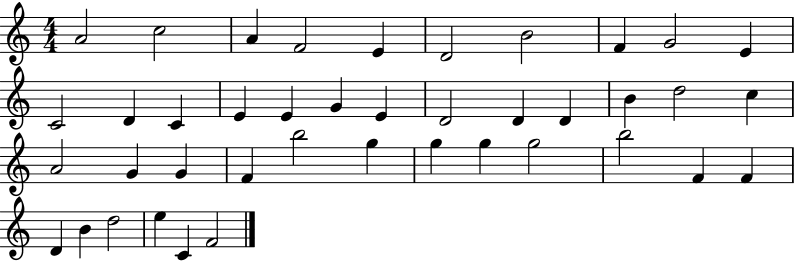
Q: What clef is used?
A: treble